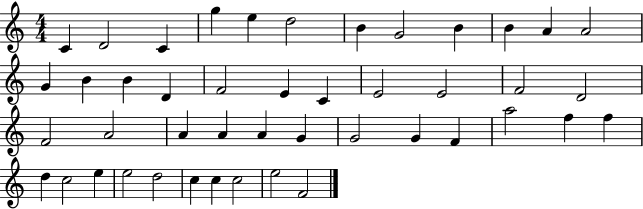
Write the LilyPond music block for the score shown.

{
  \clef treble
  \numericTimeSignature
  \time 4/4
  \key c \major
  c'4 d'2 c'4 | g''4 e''4 d''2 | b'4 g'2 b'4 | b'4 a'4 a'2 | \break g'4 b'4 b'4 d'4 | f'2 e'4 c'4 | e'2 e'2 | f'2 d'2 | \break f'2 a'2 | a'4 a'4 a'4 g'4 | g'2 g'4 f'4 | a''2 f''4 f''4 | \break d''4 c''2 e''4 | e''2 d''2 | c''4 c''4 c''2 | e''2 f'2 | \break \bar "|."
}